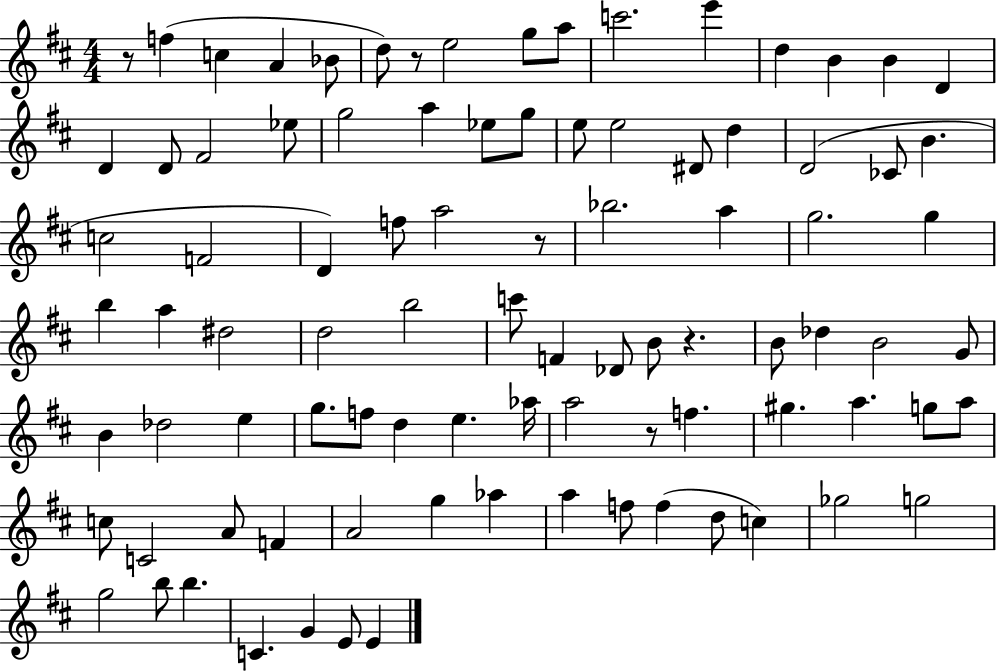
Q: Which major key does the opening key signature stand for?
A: D major